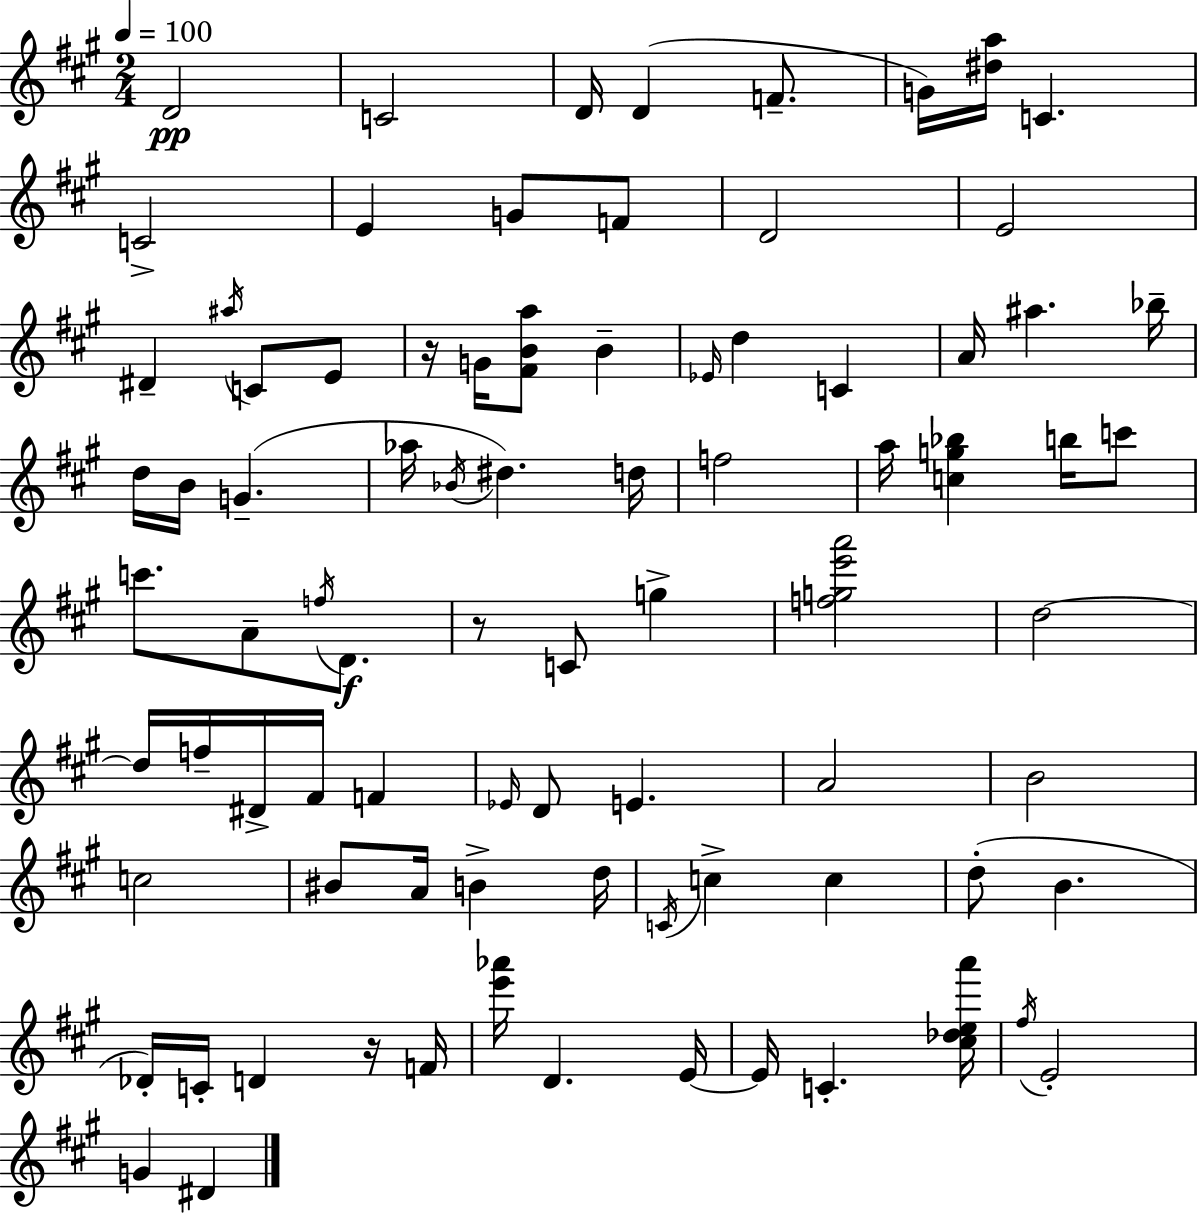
{
  \clef treble
  \numericTimeSignature
  \time 2/4
  \key a \major
  \tempo 4 = 100
  d'2\pp | c'2 | d'16 d'4( f'8.-- | g'16) <dis'' a''>16 c'4. | \break c'2-> | e'4 g'8 f'8 | d'2 | e'2 | \break dis'4-- \acciaccatura { ais''16 } c'8 e'8 | r16 g'16 <fis' b' a''>8 b'4-- | \grace { ees'16 } d''4 c'4 | a'16 ais''4. bes''16-- | \break d''16 b'16 g'4.--( | aes''16 \acciaccatura { bes'16 }) dis''4. d''16 | f''2 | a''16 <c'' g'' bes''>4 b''16 c'''8 | \break c'''8. a'8-- \acciaccatura { f''16 }\f d'8. | r8 c'8 g''4-> | <f'' g'' e''' a'''>2 | d''2~ | \break d''16 f''16-- dis'16-> fis'16 f'4 | \grace { ees'16 } d'8 e'4. | a'2 | b'2 | \break c''2 | bis'8 a'16 b'4-> d''16 | \acciaccatura { c'16 } c''4-> c''4 | d''8-.( b'4. | \break des'16-.) c'16-. d'4 r16 f'16 | <e''' aes'''>16 d'4. e'16~ | e'16 c'4.-. <cis'' des'' e'' a'''>16 | \acciaccatura { fis''16 } e'2-. | \break g'4 dis'4 | \bar "|."
}